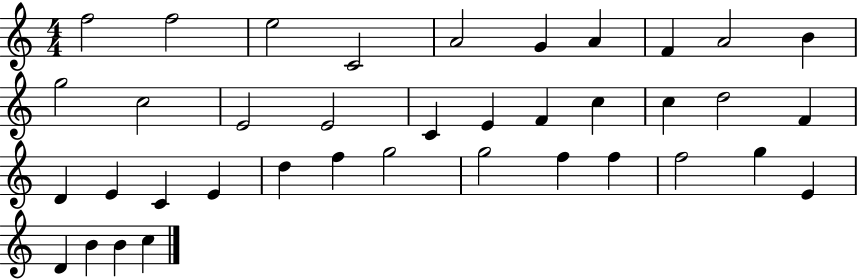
{
  \clef treble
  \numericTimeSignature
  \time 4/4
  \key c \major
  f''2 f''2 | e''2 c'2 | a'2 g'4 a'4 | f'4 a'2 b'4 | \break g''2 c''2 | e'2 e'2 | c'4 e'4 f'4 c''4 | c''4 d''2 f'4 | \break d'4 e'4 c'4 e'4 | d''4 f''4 g''2 | g''2 f''4 f''4 | f''2 g''4 e'4 | \break d'4 b'4 b'4 c''4 | \bar "|."
}